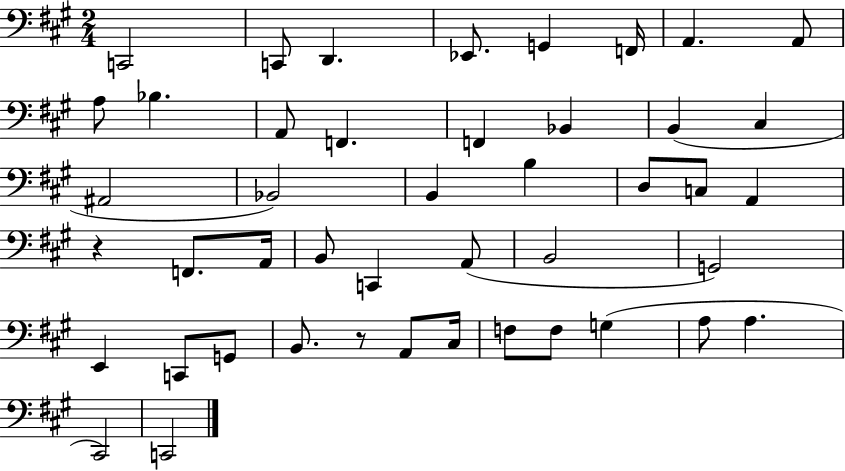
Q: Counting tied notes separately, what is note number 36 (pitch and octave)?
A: C#3